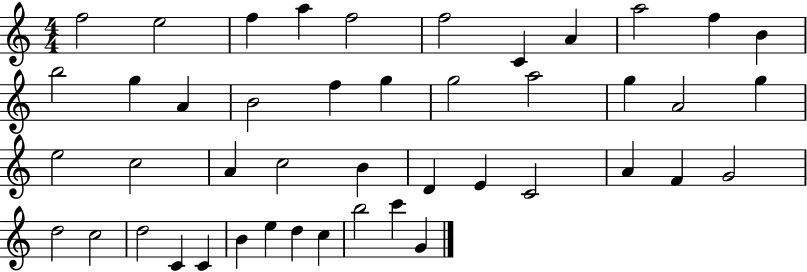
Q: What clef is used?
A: treble